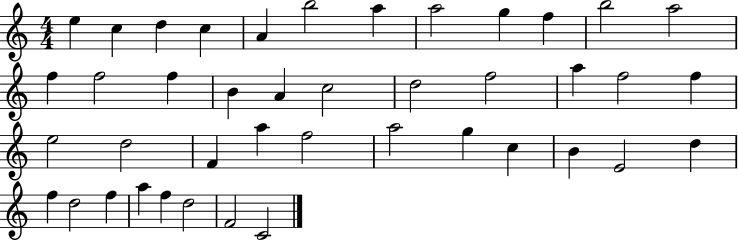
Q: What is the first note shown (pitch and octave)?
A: E5